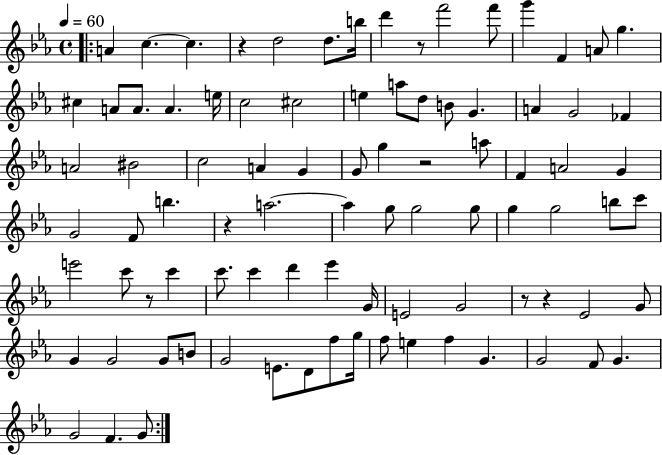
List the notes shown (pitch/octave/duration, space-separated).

A4/q C5/q. C5/q. R/q D5/h D5/e. B5/s D6/q R/e F6/h F6/e G6/q F4/q A4/e G5/q. C#5/q A4/e A4/e. A4/q. E5/s C5/h C#5/h E5/q A5/e D5/e B4/e G4/q. A4/q G4/h Fb4/q A4/h B#4/h C5/h A4/q G4/q G4/e G5/q R/h A5/e F4/q A4/h G4/q G4/h F4/e B5/q. R/q A5/h. A5/q G5/e G5/h G5/e G5/q G5/h B5/e C6/e E6/h C6/e R/e C6/q C6/e. C6/q D6/q Eb6/q G4/s E4/h G4/h R/e R/q Eb4/h G4/e G4/q G4/h G4/e B4/e G4/h E4/e. D4/e F5/e G5/s F5/e E5/q F5/q G4/q. G4/h F4/e G4/q. G4/h F4/q. G4/e